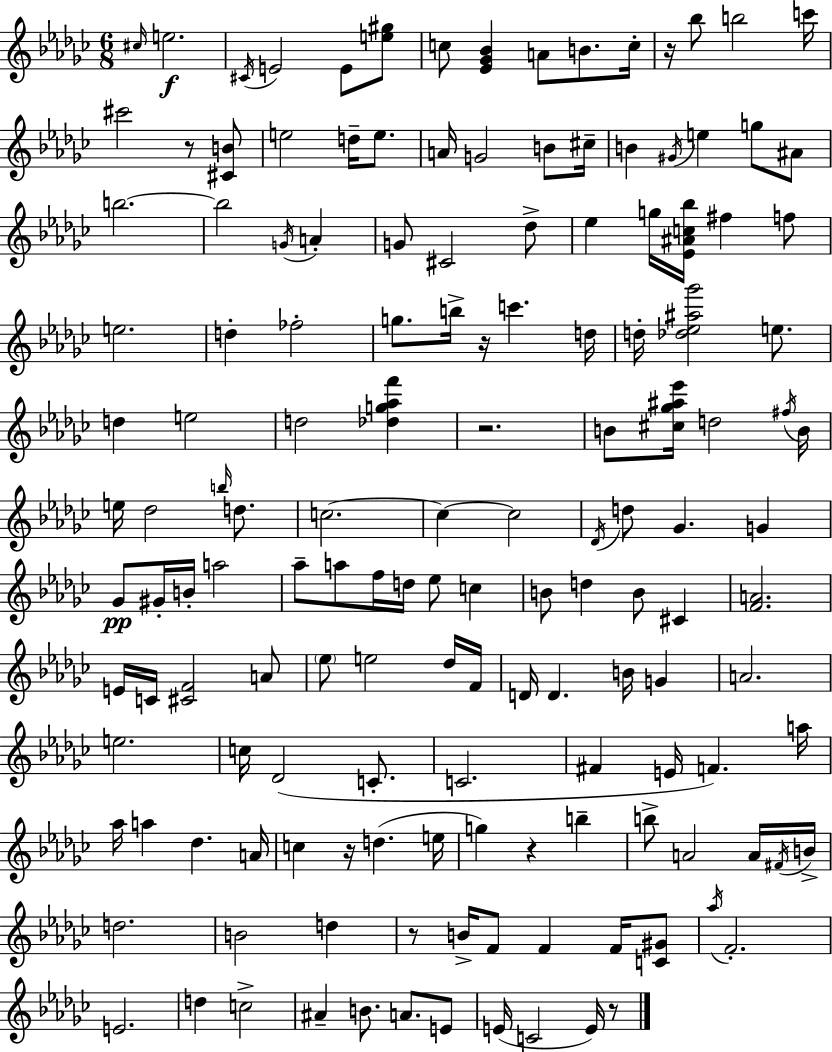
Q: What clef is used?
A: treble